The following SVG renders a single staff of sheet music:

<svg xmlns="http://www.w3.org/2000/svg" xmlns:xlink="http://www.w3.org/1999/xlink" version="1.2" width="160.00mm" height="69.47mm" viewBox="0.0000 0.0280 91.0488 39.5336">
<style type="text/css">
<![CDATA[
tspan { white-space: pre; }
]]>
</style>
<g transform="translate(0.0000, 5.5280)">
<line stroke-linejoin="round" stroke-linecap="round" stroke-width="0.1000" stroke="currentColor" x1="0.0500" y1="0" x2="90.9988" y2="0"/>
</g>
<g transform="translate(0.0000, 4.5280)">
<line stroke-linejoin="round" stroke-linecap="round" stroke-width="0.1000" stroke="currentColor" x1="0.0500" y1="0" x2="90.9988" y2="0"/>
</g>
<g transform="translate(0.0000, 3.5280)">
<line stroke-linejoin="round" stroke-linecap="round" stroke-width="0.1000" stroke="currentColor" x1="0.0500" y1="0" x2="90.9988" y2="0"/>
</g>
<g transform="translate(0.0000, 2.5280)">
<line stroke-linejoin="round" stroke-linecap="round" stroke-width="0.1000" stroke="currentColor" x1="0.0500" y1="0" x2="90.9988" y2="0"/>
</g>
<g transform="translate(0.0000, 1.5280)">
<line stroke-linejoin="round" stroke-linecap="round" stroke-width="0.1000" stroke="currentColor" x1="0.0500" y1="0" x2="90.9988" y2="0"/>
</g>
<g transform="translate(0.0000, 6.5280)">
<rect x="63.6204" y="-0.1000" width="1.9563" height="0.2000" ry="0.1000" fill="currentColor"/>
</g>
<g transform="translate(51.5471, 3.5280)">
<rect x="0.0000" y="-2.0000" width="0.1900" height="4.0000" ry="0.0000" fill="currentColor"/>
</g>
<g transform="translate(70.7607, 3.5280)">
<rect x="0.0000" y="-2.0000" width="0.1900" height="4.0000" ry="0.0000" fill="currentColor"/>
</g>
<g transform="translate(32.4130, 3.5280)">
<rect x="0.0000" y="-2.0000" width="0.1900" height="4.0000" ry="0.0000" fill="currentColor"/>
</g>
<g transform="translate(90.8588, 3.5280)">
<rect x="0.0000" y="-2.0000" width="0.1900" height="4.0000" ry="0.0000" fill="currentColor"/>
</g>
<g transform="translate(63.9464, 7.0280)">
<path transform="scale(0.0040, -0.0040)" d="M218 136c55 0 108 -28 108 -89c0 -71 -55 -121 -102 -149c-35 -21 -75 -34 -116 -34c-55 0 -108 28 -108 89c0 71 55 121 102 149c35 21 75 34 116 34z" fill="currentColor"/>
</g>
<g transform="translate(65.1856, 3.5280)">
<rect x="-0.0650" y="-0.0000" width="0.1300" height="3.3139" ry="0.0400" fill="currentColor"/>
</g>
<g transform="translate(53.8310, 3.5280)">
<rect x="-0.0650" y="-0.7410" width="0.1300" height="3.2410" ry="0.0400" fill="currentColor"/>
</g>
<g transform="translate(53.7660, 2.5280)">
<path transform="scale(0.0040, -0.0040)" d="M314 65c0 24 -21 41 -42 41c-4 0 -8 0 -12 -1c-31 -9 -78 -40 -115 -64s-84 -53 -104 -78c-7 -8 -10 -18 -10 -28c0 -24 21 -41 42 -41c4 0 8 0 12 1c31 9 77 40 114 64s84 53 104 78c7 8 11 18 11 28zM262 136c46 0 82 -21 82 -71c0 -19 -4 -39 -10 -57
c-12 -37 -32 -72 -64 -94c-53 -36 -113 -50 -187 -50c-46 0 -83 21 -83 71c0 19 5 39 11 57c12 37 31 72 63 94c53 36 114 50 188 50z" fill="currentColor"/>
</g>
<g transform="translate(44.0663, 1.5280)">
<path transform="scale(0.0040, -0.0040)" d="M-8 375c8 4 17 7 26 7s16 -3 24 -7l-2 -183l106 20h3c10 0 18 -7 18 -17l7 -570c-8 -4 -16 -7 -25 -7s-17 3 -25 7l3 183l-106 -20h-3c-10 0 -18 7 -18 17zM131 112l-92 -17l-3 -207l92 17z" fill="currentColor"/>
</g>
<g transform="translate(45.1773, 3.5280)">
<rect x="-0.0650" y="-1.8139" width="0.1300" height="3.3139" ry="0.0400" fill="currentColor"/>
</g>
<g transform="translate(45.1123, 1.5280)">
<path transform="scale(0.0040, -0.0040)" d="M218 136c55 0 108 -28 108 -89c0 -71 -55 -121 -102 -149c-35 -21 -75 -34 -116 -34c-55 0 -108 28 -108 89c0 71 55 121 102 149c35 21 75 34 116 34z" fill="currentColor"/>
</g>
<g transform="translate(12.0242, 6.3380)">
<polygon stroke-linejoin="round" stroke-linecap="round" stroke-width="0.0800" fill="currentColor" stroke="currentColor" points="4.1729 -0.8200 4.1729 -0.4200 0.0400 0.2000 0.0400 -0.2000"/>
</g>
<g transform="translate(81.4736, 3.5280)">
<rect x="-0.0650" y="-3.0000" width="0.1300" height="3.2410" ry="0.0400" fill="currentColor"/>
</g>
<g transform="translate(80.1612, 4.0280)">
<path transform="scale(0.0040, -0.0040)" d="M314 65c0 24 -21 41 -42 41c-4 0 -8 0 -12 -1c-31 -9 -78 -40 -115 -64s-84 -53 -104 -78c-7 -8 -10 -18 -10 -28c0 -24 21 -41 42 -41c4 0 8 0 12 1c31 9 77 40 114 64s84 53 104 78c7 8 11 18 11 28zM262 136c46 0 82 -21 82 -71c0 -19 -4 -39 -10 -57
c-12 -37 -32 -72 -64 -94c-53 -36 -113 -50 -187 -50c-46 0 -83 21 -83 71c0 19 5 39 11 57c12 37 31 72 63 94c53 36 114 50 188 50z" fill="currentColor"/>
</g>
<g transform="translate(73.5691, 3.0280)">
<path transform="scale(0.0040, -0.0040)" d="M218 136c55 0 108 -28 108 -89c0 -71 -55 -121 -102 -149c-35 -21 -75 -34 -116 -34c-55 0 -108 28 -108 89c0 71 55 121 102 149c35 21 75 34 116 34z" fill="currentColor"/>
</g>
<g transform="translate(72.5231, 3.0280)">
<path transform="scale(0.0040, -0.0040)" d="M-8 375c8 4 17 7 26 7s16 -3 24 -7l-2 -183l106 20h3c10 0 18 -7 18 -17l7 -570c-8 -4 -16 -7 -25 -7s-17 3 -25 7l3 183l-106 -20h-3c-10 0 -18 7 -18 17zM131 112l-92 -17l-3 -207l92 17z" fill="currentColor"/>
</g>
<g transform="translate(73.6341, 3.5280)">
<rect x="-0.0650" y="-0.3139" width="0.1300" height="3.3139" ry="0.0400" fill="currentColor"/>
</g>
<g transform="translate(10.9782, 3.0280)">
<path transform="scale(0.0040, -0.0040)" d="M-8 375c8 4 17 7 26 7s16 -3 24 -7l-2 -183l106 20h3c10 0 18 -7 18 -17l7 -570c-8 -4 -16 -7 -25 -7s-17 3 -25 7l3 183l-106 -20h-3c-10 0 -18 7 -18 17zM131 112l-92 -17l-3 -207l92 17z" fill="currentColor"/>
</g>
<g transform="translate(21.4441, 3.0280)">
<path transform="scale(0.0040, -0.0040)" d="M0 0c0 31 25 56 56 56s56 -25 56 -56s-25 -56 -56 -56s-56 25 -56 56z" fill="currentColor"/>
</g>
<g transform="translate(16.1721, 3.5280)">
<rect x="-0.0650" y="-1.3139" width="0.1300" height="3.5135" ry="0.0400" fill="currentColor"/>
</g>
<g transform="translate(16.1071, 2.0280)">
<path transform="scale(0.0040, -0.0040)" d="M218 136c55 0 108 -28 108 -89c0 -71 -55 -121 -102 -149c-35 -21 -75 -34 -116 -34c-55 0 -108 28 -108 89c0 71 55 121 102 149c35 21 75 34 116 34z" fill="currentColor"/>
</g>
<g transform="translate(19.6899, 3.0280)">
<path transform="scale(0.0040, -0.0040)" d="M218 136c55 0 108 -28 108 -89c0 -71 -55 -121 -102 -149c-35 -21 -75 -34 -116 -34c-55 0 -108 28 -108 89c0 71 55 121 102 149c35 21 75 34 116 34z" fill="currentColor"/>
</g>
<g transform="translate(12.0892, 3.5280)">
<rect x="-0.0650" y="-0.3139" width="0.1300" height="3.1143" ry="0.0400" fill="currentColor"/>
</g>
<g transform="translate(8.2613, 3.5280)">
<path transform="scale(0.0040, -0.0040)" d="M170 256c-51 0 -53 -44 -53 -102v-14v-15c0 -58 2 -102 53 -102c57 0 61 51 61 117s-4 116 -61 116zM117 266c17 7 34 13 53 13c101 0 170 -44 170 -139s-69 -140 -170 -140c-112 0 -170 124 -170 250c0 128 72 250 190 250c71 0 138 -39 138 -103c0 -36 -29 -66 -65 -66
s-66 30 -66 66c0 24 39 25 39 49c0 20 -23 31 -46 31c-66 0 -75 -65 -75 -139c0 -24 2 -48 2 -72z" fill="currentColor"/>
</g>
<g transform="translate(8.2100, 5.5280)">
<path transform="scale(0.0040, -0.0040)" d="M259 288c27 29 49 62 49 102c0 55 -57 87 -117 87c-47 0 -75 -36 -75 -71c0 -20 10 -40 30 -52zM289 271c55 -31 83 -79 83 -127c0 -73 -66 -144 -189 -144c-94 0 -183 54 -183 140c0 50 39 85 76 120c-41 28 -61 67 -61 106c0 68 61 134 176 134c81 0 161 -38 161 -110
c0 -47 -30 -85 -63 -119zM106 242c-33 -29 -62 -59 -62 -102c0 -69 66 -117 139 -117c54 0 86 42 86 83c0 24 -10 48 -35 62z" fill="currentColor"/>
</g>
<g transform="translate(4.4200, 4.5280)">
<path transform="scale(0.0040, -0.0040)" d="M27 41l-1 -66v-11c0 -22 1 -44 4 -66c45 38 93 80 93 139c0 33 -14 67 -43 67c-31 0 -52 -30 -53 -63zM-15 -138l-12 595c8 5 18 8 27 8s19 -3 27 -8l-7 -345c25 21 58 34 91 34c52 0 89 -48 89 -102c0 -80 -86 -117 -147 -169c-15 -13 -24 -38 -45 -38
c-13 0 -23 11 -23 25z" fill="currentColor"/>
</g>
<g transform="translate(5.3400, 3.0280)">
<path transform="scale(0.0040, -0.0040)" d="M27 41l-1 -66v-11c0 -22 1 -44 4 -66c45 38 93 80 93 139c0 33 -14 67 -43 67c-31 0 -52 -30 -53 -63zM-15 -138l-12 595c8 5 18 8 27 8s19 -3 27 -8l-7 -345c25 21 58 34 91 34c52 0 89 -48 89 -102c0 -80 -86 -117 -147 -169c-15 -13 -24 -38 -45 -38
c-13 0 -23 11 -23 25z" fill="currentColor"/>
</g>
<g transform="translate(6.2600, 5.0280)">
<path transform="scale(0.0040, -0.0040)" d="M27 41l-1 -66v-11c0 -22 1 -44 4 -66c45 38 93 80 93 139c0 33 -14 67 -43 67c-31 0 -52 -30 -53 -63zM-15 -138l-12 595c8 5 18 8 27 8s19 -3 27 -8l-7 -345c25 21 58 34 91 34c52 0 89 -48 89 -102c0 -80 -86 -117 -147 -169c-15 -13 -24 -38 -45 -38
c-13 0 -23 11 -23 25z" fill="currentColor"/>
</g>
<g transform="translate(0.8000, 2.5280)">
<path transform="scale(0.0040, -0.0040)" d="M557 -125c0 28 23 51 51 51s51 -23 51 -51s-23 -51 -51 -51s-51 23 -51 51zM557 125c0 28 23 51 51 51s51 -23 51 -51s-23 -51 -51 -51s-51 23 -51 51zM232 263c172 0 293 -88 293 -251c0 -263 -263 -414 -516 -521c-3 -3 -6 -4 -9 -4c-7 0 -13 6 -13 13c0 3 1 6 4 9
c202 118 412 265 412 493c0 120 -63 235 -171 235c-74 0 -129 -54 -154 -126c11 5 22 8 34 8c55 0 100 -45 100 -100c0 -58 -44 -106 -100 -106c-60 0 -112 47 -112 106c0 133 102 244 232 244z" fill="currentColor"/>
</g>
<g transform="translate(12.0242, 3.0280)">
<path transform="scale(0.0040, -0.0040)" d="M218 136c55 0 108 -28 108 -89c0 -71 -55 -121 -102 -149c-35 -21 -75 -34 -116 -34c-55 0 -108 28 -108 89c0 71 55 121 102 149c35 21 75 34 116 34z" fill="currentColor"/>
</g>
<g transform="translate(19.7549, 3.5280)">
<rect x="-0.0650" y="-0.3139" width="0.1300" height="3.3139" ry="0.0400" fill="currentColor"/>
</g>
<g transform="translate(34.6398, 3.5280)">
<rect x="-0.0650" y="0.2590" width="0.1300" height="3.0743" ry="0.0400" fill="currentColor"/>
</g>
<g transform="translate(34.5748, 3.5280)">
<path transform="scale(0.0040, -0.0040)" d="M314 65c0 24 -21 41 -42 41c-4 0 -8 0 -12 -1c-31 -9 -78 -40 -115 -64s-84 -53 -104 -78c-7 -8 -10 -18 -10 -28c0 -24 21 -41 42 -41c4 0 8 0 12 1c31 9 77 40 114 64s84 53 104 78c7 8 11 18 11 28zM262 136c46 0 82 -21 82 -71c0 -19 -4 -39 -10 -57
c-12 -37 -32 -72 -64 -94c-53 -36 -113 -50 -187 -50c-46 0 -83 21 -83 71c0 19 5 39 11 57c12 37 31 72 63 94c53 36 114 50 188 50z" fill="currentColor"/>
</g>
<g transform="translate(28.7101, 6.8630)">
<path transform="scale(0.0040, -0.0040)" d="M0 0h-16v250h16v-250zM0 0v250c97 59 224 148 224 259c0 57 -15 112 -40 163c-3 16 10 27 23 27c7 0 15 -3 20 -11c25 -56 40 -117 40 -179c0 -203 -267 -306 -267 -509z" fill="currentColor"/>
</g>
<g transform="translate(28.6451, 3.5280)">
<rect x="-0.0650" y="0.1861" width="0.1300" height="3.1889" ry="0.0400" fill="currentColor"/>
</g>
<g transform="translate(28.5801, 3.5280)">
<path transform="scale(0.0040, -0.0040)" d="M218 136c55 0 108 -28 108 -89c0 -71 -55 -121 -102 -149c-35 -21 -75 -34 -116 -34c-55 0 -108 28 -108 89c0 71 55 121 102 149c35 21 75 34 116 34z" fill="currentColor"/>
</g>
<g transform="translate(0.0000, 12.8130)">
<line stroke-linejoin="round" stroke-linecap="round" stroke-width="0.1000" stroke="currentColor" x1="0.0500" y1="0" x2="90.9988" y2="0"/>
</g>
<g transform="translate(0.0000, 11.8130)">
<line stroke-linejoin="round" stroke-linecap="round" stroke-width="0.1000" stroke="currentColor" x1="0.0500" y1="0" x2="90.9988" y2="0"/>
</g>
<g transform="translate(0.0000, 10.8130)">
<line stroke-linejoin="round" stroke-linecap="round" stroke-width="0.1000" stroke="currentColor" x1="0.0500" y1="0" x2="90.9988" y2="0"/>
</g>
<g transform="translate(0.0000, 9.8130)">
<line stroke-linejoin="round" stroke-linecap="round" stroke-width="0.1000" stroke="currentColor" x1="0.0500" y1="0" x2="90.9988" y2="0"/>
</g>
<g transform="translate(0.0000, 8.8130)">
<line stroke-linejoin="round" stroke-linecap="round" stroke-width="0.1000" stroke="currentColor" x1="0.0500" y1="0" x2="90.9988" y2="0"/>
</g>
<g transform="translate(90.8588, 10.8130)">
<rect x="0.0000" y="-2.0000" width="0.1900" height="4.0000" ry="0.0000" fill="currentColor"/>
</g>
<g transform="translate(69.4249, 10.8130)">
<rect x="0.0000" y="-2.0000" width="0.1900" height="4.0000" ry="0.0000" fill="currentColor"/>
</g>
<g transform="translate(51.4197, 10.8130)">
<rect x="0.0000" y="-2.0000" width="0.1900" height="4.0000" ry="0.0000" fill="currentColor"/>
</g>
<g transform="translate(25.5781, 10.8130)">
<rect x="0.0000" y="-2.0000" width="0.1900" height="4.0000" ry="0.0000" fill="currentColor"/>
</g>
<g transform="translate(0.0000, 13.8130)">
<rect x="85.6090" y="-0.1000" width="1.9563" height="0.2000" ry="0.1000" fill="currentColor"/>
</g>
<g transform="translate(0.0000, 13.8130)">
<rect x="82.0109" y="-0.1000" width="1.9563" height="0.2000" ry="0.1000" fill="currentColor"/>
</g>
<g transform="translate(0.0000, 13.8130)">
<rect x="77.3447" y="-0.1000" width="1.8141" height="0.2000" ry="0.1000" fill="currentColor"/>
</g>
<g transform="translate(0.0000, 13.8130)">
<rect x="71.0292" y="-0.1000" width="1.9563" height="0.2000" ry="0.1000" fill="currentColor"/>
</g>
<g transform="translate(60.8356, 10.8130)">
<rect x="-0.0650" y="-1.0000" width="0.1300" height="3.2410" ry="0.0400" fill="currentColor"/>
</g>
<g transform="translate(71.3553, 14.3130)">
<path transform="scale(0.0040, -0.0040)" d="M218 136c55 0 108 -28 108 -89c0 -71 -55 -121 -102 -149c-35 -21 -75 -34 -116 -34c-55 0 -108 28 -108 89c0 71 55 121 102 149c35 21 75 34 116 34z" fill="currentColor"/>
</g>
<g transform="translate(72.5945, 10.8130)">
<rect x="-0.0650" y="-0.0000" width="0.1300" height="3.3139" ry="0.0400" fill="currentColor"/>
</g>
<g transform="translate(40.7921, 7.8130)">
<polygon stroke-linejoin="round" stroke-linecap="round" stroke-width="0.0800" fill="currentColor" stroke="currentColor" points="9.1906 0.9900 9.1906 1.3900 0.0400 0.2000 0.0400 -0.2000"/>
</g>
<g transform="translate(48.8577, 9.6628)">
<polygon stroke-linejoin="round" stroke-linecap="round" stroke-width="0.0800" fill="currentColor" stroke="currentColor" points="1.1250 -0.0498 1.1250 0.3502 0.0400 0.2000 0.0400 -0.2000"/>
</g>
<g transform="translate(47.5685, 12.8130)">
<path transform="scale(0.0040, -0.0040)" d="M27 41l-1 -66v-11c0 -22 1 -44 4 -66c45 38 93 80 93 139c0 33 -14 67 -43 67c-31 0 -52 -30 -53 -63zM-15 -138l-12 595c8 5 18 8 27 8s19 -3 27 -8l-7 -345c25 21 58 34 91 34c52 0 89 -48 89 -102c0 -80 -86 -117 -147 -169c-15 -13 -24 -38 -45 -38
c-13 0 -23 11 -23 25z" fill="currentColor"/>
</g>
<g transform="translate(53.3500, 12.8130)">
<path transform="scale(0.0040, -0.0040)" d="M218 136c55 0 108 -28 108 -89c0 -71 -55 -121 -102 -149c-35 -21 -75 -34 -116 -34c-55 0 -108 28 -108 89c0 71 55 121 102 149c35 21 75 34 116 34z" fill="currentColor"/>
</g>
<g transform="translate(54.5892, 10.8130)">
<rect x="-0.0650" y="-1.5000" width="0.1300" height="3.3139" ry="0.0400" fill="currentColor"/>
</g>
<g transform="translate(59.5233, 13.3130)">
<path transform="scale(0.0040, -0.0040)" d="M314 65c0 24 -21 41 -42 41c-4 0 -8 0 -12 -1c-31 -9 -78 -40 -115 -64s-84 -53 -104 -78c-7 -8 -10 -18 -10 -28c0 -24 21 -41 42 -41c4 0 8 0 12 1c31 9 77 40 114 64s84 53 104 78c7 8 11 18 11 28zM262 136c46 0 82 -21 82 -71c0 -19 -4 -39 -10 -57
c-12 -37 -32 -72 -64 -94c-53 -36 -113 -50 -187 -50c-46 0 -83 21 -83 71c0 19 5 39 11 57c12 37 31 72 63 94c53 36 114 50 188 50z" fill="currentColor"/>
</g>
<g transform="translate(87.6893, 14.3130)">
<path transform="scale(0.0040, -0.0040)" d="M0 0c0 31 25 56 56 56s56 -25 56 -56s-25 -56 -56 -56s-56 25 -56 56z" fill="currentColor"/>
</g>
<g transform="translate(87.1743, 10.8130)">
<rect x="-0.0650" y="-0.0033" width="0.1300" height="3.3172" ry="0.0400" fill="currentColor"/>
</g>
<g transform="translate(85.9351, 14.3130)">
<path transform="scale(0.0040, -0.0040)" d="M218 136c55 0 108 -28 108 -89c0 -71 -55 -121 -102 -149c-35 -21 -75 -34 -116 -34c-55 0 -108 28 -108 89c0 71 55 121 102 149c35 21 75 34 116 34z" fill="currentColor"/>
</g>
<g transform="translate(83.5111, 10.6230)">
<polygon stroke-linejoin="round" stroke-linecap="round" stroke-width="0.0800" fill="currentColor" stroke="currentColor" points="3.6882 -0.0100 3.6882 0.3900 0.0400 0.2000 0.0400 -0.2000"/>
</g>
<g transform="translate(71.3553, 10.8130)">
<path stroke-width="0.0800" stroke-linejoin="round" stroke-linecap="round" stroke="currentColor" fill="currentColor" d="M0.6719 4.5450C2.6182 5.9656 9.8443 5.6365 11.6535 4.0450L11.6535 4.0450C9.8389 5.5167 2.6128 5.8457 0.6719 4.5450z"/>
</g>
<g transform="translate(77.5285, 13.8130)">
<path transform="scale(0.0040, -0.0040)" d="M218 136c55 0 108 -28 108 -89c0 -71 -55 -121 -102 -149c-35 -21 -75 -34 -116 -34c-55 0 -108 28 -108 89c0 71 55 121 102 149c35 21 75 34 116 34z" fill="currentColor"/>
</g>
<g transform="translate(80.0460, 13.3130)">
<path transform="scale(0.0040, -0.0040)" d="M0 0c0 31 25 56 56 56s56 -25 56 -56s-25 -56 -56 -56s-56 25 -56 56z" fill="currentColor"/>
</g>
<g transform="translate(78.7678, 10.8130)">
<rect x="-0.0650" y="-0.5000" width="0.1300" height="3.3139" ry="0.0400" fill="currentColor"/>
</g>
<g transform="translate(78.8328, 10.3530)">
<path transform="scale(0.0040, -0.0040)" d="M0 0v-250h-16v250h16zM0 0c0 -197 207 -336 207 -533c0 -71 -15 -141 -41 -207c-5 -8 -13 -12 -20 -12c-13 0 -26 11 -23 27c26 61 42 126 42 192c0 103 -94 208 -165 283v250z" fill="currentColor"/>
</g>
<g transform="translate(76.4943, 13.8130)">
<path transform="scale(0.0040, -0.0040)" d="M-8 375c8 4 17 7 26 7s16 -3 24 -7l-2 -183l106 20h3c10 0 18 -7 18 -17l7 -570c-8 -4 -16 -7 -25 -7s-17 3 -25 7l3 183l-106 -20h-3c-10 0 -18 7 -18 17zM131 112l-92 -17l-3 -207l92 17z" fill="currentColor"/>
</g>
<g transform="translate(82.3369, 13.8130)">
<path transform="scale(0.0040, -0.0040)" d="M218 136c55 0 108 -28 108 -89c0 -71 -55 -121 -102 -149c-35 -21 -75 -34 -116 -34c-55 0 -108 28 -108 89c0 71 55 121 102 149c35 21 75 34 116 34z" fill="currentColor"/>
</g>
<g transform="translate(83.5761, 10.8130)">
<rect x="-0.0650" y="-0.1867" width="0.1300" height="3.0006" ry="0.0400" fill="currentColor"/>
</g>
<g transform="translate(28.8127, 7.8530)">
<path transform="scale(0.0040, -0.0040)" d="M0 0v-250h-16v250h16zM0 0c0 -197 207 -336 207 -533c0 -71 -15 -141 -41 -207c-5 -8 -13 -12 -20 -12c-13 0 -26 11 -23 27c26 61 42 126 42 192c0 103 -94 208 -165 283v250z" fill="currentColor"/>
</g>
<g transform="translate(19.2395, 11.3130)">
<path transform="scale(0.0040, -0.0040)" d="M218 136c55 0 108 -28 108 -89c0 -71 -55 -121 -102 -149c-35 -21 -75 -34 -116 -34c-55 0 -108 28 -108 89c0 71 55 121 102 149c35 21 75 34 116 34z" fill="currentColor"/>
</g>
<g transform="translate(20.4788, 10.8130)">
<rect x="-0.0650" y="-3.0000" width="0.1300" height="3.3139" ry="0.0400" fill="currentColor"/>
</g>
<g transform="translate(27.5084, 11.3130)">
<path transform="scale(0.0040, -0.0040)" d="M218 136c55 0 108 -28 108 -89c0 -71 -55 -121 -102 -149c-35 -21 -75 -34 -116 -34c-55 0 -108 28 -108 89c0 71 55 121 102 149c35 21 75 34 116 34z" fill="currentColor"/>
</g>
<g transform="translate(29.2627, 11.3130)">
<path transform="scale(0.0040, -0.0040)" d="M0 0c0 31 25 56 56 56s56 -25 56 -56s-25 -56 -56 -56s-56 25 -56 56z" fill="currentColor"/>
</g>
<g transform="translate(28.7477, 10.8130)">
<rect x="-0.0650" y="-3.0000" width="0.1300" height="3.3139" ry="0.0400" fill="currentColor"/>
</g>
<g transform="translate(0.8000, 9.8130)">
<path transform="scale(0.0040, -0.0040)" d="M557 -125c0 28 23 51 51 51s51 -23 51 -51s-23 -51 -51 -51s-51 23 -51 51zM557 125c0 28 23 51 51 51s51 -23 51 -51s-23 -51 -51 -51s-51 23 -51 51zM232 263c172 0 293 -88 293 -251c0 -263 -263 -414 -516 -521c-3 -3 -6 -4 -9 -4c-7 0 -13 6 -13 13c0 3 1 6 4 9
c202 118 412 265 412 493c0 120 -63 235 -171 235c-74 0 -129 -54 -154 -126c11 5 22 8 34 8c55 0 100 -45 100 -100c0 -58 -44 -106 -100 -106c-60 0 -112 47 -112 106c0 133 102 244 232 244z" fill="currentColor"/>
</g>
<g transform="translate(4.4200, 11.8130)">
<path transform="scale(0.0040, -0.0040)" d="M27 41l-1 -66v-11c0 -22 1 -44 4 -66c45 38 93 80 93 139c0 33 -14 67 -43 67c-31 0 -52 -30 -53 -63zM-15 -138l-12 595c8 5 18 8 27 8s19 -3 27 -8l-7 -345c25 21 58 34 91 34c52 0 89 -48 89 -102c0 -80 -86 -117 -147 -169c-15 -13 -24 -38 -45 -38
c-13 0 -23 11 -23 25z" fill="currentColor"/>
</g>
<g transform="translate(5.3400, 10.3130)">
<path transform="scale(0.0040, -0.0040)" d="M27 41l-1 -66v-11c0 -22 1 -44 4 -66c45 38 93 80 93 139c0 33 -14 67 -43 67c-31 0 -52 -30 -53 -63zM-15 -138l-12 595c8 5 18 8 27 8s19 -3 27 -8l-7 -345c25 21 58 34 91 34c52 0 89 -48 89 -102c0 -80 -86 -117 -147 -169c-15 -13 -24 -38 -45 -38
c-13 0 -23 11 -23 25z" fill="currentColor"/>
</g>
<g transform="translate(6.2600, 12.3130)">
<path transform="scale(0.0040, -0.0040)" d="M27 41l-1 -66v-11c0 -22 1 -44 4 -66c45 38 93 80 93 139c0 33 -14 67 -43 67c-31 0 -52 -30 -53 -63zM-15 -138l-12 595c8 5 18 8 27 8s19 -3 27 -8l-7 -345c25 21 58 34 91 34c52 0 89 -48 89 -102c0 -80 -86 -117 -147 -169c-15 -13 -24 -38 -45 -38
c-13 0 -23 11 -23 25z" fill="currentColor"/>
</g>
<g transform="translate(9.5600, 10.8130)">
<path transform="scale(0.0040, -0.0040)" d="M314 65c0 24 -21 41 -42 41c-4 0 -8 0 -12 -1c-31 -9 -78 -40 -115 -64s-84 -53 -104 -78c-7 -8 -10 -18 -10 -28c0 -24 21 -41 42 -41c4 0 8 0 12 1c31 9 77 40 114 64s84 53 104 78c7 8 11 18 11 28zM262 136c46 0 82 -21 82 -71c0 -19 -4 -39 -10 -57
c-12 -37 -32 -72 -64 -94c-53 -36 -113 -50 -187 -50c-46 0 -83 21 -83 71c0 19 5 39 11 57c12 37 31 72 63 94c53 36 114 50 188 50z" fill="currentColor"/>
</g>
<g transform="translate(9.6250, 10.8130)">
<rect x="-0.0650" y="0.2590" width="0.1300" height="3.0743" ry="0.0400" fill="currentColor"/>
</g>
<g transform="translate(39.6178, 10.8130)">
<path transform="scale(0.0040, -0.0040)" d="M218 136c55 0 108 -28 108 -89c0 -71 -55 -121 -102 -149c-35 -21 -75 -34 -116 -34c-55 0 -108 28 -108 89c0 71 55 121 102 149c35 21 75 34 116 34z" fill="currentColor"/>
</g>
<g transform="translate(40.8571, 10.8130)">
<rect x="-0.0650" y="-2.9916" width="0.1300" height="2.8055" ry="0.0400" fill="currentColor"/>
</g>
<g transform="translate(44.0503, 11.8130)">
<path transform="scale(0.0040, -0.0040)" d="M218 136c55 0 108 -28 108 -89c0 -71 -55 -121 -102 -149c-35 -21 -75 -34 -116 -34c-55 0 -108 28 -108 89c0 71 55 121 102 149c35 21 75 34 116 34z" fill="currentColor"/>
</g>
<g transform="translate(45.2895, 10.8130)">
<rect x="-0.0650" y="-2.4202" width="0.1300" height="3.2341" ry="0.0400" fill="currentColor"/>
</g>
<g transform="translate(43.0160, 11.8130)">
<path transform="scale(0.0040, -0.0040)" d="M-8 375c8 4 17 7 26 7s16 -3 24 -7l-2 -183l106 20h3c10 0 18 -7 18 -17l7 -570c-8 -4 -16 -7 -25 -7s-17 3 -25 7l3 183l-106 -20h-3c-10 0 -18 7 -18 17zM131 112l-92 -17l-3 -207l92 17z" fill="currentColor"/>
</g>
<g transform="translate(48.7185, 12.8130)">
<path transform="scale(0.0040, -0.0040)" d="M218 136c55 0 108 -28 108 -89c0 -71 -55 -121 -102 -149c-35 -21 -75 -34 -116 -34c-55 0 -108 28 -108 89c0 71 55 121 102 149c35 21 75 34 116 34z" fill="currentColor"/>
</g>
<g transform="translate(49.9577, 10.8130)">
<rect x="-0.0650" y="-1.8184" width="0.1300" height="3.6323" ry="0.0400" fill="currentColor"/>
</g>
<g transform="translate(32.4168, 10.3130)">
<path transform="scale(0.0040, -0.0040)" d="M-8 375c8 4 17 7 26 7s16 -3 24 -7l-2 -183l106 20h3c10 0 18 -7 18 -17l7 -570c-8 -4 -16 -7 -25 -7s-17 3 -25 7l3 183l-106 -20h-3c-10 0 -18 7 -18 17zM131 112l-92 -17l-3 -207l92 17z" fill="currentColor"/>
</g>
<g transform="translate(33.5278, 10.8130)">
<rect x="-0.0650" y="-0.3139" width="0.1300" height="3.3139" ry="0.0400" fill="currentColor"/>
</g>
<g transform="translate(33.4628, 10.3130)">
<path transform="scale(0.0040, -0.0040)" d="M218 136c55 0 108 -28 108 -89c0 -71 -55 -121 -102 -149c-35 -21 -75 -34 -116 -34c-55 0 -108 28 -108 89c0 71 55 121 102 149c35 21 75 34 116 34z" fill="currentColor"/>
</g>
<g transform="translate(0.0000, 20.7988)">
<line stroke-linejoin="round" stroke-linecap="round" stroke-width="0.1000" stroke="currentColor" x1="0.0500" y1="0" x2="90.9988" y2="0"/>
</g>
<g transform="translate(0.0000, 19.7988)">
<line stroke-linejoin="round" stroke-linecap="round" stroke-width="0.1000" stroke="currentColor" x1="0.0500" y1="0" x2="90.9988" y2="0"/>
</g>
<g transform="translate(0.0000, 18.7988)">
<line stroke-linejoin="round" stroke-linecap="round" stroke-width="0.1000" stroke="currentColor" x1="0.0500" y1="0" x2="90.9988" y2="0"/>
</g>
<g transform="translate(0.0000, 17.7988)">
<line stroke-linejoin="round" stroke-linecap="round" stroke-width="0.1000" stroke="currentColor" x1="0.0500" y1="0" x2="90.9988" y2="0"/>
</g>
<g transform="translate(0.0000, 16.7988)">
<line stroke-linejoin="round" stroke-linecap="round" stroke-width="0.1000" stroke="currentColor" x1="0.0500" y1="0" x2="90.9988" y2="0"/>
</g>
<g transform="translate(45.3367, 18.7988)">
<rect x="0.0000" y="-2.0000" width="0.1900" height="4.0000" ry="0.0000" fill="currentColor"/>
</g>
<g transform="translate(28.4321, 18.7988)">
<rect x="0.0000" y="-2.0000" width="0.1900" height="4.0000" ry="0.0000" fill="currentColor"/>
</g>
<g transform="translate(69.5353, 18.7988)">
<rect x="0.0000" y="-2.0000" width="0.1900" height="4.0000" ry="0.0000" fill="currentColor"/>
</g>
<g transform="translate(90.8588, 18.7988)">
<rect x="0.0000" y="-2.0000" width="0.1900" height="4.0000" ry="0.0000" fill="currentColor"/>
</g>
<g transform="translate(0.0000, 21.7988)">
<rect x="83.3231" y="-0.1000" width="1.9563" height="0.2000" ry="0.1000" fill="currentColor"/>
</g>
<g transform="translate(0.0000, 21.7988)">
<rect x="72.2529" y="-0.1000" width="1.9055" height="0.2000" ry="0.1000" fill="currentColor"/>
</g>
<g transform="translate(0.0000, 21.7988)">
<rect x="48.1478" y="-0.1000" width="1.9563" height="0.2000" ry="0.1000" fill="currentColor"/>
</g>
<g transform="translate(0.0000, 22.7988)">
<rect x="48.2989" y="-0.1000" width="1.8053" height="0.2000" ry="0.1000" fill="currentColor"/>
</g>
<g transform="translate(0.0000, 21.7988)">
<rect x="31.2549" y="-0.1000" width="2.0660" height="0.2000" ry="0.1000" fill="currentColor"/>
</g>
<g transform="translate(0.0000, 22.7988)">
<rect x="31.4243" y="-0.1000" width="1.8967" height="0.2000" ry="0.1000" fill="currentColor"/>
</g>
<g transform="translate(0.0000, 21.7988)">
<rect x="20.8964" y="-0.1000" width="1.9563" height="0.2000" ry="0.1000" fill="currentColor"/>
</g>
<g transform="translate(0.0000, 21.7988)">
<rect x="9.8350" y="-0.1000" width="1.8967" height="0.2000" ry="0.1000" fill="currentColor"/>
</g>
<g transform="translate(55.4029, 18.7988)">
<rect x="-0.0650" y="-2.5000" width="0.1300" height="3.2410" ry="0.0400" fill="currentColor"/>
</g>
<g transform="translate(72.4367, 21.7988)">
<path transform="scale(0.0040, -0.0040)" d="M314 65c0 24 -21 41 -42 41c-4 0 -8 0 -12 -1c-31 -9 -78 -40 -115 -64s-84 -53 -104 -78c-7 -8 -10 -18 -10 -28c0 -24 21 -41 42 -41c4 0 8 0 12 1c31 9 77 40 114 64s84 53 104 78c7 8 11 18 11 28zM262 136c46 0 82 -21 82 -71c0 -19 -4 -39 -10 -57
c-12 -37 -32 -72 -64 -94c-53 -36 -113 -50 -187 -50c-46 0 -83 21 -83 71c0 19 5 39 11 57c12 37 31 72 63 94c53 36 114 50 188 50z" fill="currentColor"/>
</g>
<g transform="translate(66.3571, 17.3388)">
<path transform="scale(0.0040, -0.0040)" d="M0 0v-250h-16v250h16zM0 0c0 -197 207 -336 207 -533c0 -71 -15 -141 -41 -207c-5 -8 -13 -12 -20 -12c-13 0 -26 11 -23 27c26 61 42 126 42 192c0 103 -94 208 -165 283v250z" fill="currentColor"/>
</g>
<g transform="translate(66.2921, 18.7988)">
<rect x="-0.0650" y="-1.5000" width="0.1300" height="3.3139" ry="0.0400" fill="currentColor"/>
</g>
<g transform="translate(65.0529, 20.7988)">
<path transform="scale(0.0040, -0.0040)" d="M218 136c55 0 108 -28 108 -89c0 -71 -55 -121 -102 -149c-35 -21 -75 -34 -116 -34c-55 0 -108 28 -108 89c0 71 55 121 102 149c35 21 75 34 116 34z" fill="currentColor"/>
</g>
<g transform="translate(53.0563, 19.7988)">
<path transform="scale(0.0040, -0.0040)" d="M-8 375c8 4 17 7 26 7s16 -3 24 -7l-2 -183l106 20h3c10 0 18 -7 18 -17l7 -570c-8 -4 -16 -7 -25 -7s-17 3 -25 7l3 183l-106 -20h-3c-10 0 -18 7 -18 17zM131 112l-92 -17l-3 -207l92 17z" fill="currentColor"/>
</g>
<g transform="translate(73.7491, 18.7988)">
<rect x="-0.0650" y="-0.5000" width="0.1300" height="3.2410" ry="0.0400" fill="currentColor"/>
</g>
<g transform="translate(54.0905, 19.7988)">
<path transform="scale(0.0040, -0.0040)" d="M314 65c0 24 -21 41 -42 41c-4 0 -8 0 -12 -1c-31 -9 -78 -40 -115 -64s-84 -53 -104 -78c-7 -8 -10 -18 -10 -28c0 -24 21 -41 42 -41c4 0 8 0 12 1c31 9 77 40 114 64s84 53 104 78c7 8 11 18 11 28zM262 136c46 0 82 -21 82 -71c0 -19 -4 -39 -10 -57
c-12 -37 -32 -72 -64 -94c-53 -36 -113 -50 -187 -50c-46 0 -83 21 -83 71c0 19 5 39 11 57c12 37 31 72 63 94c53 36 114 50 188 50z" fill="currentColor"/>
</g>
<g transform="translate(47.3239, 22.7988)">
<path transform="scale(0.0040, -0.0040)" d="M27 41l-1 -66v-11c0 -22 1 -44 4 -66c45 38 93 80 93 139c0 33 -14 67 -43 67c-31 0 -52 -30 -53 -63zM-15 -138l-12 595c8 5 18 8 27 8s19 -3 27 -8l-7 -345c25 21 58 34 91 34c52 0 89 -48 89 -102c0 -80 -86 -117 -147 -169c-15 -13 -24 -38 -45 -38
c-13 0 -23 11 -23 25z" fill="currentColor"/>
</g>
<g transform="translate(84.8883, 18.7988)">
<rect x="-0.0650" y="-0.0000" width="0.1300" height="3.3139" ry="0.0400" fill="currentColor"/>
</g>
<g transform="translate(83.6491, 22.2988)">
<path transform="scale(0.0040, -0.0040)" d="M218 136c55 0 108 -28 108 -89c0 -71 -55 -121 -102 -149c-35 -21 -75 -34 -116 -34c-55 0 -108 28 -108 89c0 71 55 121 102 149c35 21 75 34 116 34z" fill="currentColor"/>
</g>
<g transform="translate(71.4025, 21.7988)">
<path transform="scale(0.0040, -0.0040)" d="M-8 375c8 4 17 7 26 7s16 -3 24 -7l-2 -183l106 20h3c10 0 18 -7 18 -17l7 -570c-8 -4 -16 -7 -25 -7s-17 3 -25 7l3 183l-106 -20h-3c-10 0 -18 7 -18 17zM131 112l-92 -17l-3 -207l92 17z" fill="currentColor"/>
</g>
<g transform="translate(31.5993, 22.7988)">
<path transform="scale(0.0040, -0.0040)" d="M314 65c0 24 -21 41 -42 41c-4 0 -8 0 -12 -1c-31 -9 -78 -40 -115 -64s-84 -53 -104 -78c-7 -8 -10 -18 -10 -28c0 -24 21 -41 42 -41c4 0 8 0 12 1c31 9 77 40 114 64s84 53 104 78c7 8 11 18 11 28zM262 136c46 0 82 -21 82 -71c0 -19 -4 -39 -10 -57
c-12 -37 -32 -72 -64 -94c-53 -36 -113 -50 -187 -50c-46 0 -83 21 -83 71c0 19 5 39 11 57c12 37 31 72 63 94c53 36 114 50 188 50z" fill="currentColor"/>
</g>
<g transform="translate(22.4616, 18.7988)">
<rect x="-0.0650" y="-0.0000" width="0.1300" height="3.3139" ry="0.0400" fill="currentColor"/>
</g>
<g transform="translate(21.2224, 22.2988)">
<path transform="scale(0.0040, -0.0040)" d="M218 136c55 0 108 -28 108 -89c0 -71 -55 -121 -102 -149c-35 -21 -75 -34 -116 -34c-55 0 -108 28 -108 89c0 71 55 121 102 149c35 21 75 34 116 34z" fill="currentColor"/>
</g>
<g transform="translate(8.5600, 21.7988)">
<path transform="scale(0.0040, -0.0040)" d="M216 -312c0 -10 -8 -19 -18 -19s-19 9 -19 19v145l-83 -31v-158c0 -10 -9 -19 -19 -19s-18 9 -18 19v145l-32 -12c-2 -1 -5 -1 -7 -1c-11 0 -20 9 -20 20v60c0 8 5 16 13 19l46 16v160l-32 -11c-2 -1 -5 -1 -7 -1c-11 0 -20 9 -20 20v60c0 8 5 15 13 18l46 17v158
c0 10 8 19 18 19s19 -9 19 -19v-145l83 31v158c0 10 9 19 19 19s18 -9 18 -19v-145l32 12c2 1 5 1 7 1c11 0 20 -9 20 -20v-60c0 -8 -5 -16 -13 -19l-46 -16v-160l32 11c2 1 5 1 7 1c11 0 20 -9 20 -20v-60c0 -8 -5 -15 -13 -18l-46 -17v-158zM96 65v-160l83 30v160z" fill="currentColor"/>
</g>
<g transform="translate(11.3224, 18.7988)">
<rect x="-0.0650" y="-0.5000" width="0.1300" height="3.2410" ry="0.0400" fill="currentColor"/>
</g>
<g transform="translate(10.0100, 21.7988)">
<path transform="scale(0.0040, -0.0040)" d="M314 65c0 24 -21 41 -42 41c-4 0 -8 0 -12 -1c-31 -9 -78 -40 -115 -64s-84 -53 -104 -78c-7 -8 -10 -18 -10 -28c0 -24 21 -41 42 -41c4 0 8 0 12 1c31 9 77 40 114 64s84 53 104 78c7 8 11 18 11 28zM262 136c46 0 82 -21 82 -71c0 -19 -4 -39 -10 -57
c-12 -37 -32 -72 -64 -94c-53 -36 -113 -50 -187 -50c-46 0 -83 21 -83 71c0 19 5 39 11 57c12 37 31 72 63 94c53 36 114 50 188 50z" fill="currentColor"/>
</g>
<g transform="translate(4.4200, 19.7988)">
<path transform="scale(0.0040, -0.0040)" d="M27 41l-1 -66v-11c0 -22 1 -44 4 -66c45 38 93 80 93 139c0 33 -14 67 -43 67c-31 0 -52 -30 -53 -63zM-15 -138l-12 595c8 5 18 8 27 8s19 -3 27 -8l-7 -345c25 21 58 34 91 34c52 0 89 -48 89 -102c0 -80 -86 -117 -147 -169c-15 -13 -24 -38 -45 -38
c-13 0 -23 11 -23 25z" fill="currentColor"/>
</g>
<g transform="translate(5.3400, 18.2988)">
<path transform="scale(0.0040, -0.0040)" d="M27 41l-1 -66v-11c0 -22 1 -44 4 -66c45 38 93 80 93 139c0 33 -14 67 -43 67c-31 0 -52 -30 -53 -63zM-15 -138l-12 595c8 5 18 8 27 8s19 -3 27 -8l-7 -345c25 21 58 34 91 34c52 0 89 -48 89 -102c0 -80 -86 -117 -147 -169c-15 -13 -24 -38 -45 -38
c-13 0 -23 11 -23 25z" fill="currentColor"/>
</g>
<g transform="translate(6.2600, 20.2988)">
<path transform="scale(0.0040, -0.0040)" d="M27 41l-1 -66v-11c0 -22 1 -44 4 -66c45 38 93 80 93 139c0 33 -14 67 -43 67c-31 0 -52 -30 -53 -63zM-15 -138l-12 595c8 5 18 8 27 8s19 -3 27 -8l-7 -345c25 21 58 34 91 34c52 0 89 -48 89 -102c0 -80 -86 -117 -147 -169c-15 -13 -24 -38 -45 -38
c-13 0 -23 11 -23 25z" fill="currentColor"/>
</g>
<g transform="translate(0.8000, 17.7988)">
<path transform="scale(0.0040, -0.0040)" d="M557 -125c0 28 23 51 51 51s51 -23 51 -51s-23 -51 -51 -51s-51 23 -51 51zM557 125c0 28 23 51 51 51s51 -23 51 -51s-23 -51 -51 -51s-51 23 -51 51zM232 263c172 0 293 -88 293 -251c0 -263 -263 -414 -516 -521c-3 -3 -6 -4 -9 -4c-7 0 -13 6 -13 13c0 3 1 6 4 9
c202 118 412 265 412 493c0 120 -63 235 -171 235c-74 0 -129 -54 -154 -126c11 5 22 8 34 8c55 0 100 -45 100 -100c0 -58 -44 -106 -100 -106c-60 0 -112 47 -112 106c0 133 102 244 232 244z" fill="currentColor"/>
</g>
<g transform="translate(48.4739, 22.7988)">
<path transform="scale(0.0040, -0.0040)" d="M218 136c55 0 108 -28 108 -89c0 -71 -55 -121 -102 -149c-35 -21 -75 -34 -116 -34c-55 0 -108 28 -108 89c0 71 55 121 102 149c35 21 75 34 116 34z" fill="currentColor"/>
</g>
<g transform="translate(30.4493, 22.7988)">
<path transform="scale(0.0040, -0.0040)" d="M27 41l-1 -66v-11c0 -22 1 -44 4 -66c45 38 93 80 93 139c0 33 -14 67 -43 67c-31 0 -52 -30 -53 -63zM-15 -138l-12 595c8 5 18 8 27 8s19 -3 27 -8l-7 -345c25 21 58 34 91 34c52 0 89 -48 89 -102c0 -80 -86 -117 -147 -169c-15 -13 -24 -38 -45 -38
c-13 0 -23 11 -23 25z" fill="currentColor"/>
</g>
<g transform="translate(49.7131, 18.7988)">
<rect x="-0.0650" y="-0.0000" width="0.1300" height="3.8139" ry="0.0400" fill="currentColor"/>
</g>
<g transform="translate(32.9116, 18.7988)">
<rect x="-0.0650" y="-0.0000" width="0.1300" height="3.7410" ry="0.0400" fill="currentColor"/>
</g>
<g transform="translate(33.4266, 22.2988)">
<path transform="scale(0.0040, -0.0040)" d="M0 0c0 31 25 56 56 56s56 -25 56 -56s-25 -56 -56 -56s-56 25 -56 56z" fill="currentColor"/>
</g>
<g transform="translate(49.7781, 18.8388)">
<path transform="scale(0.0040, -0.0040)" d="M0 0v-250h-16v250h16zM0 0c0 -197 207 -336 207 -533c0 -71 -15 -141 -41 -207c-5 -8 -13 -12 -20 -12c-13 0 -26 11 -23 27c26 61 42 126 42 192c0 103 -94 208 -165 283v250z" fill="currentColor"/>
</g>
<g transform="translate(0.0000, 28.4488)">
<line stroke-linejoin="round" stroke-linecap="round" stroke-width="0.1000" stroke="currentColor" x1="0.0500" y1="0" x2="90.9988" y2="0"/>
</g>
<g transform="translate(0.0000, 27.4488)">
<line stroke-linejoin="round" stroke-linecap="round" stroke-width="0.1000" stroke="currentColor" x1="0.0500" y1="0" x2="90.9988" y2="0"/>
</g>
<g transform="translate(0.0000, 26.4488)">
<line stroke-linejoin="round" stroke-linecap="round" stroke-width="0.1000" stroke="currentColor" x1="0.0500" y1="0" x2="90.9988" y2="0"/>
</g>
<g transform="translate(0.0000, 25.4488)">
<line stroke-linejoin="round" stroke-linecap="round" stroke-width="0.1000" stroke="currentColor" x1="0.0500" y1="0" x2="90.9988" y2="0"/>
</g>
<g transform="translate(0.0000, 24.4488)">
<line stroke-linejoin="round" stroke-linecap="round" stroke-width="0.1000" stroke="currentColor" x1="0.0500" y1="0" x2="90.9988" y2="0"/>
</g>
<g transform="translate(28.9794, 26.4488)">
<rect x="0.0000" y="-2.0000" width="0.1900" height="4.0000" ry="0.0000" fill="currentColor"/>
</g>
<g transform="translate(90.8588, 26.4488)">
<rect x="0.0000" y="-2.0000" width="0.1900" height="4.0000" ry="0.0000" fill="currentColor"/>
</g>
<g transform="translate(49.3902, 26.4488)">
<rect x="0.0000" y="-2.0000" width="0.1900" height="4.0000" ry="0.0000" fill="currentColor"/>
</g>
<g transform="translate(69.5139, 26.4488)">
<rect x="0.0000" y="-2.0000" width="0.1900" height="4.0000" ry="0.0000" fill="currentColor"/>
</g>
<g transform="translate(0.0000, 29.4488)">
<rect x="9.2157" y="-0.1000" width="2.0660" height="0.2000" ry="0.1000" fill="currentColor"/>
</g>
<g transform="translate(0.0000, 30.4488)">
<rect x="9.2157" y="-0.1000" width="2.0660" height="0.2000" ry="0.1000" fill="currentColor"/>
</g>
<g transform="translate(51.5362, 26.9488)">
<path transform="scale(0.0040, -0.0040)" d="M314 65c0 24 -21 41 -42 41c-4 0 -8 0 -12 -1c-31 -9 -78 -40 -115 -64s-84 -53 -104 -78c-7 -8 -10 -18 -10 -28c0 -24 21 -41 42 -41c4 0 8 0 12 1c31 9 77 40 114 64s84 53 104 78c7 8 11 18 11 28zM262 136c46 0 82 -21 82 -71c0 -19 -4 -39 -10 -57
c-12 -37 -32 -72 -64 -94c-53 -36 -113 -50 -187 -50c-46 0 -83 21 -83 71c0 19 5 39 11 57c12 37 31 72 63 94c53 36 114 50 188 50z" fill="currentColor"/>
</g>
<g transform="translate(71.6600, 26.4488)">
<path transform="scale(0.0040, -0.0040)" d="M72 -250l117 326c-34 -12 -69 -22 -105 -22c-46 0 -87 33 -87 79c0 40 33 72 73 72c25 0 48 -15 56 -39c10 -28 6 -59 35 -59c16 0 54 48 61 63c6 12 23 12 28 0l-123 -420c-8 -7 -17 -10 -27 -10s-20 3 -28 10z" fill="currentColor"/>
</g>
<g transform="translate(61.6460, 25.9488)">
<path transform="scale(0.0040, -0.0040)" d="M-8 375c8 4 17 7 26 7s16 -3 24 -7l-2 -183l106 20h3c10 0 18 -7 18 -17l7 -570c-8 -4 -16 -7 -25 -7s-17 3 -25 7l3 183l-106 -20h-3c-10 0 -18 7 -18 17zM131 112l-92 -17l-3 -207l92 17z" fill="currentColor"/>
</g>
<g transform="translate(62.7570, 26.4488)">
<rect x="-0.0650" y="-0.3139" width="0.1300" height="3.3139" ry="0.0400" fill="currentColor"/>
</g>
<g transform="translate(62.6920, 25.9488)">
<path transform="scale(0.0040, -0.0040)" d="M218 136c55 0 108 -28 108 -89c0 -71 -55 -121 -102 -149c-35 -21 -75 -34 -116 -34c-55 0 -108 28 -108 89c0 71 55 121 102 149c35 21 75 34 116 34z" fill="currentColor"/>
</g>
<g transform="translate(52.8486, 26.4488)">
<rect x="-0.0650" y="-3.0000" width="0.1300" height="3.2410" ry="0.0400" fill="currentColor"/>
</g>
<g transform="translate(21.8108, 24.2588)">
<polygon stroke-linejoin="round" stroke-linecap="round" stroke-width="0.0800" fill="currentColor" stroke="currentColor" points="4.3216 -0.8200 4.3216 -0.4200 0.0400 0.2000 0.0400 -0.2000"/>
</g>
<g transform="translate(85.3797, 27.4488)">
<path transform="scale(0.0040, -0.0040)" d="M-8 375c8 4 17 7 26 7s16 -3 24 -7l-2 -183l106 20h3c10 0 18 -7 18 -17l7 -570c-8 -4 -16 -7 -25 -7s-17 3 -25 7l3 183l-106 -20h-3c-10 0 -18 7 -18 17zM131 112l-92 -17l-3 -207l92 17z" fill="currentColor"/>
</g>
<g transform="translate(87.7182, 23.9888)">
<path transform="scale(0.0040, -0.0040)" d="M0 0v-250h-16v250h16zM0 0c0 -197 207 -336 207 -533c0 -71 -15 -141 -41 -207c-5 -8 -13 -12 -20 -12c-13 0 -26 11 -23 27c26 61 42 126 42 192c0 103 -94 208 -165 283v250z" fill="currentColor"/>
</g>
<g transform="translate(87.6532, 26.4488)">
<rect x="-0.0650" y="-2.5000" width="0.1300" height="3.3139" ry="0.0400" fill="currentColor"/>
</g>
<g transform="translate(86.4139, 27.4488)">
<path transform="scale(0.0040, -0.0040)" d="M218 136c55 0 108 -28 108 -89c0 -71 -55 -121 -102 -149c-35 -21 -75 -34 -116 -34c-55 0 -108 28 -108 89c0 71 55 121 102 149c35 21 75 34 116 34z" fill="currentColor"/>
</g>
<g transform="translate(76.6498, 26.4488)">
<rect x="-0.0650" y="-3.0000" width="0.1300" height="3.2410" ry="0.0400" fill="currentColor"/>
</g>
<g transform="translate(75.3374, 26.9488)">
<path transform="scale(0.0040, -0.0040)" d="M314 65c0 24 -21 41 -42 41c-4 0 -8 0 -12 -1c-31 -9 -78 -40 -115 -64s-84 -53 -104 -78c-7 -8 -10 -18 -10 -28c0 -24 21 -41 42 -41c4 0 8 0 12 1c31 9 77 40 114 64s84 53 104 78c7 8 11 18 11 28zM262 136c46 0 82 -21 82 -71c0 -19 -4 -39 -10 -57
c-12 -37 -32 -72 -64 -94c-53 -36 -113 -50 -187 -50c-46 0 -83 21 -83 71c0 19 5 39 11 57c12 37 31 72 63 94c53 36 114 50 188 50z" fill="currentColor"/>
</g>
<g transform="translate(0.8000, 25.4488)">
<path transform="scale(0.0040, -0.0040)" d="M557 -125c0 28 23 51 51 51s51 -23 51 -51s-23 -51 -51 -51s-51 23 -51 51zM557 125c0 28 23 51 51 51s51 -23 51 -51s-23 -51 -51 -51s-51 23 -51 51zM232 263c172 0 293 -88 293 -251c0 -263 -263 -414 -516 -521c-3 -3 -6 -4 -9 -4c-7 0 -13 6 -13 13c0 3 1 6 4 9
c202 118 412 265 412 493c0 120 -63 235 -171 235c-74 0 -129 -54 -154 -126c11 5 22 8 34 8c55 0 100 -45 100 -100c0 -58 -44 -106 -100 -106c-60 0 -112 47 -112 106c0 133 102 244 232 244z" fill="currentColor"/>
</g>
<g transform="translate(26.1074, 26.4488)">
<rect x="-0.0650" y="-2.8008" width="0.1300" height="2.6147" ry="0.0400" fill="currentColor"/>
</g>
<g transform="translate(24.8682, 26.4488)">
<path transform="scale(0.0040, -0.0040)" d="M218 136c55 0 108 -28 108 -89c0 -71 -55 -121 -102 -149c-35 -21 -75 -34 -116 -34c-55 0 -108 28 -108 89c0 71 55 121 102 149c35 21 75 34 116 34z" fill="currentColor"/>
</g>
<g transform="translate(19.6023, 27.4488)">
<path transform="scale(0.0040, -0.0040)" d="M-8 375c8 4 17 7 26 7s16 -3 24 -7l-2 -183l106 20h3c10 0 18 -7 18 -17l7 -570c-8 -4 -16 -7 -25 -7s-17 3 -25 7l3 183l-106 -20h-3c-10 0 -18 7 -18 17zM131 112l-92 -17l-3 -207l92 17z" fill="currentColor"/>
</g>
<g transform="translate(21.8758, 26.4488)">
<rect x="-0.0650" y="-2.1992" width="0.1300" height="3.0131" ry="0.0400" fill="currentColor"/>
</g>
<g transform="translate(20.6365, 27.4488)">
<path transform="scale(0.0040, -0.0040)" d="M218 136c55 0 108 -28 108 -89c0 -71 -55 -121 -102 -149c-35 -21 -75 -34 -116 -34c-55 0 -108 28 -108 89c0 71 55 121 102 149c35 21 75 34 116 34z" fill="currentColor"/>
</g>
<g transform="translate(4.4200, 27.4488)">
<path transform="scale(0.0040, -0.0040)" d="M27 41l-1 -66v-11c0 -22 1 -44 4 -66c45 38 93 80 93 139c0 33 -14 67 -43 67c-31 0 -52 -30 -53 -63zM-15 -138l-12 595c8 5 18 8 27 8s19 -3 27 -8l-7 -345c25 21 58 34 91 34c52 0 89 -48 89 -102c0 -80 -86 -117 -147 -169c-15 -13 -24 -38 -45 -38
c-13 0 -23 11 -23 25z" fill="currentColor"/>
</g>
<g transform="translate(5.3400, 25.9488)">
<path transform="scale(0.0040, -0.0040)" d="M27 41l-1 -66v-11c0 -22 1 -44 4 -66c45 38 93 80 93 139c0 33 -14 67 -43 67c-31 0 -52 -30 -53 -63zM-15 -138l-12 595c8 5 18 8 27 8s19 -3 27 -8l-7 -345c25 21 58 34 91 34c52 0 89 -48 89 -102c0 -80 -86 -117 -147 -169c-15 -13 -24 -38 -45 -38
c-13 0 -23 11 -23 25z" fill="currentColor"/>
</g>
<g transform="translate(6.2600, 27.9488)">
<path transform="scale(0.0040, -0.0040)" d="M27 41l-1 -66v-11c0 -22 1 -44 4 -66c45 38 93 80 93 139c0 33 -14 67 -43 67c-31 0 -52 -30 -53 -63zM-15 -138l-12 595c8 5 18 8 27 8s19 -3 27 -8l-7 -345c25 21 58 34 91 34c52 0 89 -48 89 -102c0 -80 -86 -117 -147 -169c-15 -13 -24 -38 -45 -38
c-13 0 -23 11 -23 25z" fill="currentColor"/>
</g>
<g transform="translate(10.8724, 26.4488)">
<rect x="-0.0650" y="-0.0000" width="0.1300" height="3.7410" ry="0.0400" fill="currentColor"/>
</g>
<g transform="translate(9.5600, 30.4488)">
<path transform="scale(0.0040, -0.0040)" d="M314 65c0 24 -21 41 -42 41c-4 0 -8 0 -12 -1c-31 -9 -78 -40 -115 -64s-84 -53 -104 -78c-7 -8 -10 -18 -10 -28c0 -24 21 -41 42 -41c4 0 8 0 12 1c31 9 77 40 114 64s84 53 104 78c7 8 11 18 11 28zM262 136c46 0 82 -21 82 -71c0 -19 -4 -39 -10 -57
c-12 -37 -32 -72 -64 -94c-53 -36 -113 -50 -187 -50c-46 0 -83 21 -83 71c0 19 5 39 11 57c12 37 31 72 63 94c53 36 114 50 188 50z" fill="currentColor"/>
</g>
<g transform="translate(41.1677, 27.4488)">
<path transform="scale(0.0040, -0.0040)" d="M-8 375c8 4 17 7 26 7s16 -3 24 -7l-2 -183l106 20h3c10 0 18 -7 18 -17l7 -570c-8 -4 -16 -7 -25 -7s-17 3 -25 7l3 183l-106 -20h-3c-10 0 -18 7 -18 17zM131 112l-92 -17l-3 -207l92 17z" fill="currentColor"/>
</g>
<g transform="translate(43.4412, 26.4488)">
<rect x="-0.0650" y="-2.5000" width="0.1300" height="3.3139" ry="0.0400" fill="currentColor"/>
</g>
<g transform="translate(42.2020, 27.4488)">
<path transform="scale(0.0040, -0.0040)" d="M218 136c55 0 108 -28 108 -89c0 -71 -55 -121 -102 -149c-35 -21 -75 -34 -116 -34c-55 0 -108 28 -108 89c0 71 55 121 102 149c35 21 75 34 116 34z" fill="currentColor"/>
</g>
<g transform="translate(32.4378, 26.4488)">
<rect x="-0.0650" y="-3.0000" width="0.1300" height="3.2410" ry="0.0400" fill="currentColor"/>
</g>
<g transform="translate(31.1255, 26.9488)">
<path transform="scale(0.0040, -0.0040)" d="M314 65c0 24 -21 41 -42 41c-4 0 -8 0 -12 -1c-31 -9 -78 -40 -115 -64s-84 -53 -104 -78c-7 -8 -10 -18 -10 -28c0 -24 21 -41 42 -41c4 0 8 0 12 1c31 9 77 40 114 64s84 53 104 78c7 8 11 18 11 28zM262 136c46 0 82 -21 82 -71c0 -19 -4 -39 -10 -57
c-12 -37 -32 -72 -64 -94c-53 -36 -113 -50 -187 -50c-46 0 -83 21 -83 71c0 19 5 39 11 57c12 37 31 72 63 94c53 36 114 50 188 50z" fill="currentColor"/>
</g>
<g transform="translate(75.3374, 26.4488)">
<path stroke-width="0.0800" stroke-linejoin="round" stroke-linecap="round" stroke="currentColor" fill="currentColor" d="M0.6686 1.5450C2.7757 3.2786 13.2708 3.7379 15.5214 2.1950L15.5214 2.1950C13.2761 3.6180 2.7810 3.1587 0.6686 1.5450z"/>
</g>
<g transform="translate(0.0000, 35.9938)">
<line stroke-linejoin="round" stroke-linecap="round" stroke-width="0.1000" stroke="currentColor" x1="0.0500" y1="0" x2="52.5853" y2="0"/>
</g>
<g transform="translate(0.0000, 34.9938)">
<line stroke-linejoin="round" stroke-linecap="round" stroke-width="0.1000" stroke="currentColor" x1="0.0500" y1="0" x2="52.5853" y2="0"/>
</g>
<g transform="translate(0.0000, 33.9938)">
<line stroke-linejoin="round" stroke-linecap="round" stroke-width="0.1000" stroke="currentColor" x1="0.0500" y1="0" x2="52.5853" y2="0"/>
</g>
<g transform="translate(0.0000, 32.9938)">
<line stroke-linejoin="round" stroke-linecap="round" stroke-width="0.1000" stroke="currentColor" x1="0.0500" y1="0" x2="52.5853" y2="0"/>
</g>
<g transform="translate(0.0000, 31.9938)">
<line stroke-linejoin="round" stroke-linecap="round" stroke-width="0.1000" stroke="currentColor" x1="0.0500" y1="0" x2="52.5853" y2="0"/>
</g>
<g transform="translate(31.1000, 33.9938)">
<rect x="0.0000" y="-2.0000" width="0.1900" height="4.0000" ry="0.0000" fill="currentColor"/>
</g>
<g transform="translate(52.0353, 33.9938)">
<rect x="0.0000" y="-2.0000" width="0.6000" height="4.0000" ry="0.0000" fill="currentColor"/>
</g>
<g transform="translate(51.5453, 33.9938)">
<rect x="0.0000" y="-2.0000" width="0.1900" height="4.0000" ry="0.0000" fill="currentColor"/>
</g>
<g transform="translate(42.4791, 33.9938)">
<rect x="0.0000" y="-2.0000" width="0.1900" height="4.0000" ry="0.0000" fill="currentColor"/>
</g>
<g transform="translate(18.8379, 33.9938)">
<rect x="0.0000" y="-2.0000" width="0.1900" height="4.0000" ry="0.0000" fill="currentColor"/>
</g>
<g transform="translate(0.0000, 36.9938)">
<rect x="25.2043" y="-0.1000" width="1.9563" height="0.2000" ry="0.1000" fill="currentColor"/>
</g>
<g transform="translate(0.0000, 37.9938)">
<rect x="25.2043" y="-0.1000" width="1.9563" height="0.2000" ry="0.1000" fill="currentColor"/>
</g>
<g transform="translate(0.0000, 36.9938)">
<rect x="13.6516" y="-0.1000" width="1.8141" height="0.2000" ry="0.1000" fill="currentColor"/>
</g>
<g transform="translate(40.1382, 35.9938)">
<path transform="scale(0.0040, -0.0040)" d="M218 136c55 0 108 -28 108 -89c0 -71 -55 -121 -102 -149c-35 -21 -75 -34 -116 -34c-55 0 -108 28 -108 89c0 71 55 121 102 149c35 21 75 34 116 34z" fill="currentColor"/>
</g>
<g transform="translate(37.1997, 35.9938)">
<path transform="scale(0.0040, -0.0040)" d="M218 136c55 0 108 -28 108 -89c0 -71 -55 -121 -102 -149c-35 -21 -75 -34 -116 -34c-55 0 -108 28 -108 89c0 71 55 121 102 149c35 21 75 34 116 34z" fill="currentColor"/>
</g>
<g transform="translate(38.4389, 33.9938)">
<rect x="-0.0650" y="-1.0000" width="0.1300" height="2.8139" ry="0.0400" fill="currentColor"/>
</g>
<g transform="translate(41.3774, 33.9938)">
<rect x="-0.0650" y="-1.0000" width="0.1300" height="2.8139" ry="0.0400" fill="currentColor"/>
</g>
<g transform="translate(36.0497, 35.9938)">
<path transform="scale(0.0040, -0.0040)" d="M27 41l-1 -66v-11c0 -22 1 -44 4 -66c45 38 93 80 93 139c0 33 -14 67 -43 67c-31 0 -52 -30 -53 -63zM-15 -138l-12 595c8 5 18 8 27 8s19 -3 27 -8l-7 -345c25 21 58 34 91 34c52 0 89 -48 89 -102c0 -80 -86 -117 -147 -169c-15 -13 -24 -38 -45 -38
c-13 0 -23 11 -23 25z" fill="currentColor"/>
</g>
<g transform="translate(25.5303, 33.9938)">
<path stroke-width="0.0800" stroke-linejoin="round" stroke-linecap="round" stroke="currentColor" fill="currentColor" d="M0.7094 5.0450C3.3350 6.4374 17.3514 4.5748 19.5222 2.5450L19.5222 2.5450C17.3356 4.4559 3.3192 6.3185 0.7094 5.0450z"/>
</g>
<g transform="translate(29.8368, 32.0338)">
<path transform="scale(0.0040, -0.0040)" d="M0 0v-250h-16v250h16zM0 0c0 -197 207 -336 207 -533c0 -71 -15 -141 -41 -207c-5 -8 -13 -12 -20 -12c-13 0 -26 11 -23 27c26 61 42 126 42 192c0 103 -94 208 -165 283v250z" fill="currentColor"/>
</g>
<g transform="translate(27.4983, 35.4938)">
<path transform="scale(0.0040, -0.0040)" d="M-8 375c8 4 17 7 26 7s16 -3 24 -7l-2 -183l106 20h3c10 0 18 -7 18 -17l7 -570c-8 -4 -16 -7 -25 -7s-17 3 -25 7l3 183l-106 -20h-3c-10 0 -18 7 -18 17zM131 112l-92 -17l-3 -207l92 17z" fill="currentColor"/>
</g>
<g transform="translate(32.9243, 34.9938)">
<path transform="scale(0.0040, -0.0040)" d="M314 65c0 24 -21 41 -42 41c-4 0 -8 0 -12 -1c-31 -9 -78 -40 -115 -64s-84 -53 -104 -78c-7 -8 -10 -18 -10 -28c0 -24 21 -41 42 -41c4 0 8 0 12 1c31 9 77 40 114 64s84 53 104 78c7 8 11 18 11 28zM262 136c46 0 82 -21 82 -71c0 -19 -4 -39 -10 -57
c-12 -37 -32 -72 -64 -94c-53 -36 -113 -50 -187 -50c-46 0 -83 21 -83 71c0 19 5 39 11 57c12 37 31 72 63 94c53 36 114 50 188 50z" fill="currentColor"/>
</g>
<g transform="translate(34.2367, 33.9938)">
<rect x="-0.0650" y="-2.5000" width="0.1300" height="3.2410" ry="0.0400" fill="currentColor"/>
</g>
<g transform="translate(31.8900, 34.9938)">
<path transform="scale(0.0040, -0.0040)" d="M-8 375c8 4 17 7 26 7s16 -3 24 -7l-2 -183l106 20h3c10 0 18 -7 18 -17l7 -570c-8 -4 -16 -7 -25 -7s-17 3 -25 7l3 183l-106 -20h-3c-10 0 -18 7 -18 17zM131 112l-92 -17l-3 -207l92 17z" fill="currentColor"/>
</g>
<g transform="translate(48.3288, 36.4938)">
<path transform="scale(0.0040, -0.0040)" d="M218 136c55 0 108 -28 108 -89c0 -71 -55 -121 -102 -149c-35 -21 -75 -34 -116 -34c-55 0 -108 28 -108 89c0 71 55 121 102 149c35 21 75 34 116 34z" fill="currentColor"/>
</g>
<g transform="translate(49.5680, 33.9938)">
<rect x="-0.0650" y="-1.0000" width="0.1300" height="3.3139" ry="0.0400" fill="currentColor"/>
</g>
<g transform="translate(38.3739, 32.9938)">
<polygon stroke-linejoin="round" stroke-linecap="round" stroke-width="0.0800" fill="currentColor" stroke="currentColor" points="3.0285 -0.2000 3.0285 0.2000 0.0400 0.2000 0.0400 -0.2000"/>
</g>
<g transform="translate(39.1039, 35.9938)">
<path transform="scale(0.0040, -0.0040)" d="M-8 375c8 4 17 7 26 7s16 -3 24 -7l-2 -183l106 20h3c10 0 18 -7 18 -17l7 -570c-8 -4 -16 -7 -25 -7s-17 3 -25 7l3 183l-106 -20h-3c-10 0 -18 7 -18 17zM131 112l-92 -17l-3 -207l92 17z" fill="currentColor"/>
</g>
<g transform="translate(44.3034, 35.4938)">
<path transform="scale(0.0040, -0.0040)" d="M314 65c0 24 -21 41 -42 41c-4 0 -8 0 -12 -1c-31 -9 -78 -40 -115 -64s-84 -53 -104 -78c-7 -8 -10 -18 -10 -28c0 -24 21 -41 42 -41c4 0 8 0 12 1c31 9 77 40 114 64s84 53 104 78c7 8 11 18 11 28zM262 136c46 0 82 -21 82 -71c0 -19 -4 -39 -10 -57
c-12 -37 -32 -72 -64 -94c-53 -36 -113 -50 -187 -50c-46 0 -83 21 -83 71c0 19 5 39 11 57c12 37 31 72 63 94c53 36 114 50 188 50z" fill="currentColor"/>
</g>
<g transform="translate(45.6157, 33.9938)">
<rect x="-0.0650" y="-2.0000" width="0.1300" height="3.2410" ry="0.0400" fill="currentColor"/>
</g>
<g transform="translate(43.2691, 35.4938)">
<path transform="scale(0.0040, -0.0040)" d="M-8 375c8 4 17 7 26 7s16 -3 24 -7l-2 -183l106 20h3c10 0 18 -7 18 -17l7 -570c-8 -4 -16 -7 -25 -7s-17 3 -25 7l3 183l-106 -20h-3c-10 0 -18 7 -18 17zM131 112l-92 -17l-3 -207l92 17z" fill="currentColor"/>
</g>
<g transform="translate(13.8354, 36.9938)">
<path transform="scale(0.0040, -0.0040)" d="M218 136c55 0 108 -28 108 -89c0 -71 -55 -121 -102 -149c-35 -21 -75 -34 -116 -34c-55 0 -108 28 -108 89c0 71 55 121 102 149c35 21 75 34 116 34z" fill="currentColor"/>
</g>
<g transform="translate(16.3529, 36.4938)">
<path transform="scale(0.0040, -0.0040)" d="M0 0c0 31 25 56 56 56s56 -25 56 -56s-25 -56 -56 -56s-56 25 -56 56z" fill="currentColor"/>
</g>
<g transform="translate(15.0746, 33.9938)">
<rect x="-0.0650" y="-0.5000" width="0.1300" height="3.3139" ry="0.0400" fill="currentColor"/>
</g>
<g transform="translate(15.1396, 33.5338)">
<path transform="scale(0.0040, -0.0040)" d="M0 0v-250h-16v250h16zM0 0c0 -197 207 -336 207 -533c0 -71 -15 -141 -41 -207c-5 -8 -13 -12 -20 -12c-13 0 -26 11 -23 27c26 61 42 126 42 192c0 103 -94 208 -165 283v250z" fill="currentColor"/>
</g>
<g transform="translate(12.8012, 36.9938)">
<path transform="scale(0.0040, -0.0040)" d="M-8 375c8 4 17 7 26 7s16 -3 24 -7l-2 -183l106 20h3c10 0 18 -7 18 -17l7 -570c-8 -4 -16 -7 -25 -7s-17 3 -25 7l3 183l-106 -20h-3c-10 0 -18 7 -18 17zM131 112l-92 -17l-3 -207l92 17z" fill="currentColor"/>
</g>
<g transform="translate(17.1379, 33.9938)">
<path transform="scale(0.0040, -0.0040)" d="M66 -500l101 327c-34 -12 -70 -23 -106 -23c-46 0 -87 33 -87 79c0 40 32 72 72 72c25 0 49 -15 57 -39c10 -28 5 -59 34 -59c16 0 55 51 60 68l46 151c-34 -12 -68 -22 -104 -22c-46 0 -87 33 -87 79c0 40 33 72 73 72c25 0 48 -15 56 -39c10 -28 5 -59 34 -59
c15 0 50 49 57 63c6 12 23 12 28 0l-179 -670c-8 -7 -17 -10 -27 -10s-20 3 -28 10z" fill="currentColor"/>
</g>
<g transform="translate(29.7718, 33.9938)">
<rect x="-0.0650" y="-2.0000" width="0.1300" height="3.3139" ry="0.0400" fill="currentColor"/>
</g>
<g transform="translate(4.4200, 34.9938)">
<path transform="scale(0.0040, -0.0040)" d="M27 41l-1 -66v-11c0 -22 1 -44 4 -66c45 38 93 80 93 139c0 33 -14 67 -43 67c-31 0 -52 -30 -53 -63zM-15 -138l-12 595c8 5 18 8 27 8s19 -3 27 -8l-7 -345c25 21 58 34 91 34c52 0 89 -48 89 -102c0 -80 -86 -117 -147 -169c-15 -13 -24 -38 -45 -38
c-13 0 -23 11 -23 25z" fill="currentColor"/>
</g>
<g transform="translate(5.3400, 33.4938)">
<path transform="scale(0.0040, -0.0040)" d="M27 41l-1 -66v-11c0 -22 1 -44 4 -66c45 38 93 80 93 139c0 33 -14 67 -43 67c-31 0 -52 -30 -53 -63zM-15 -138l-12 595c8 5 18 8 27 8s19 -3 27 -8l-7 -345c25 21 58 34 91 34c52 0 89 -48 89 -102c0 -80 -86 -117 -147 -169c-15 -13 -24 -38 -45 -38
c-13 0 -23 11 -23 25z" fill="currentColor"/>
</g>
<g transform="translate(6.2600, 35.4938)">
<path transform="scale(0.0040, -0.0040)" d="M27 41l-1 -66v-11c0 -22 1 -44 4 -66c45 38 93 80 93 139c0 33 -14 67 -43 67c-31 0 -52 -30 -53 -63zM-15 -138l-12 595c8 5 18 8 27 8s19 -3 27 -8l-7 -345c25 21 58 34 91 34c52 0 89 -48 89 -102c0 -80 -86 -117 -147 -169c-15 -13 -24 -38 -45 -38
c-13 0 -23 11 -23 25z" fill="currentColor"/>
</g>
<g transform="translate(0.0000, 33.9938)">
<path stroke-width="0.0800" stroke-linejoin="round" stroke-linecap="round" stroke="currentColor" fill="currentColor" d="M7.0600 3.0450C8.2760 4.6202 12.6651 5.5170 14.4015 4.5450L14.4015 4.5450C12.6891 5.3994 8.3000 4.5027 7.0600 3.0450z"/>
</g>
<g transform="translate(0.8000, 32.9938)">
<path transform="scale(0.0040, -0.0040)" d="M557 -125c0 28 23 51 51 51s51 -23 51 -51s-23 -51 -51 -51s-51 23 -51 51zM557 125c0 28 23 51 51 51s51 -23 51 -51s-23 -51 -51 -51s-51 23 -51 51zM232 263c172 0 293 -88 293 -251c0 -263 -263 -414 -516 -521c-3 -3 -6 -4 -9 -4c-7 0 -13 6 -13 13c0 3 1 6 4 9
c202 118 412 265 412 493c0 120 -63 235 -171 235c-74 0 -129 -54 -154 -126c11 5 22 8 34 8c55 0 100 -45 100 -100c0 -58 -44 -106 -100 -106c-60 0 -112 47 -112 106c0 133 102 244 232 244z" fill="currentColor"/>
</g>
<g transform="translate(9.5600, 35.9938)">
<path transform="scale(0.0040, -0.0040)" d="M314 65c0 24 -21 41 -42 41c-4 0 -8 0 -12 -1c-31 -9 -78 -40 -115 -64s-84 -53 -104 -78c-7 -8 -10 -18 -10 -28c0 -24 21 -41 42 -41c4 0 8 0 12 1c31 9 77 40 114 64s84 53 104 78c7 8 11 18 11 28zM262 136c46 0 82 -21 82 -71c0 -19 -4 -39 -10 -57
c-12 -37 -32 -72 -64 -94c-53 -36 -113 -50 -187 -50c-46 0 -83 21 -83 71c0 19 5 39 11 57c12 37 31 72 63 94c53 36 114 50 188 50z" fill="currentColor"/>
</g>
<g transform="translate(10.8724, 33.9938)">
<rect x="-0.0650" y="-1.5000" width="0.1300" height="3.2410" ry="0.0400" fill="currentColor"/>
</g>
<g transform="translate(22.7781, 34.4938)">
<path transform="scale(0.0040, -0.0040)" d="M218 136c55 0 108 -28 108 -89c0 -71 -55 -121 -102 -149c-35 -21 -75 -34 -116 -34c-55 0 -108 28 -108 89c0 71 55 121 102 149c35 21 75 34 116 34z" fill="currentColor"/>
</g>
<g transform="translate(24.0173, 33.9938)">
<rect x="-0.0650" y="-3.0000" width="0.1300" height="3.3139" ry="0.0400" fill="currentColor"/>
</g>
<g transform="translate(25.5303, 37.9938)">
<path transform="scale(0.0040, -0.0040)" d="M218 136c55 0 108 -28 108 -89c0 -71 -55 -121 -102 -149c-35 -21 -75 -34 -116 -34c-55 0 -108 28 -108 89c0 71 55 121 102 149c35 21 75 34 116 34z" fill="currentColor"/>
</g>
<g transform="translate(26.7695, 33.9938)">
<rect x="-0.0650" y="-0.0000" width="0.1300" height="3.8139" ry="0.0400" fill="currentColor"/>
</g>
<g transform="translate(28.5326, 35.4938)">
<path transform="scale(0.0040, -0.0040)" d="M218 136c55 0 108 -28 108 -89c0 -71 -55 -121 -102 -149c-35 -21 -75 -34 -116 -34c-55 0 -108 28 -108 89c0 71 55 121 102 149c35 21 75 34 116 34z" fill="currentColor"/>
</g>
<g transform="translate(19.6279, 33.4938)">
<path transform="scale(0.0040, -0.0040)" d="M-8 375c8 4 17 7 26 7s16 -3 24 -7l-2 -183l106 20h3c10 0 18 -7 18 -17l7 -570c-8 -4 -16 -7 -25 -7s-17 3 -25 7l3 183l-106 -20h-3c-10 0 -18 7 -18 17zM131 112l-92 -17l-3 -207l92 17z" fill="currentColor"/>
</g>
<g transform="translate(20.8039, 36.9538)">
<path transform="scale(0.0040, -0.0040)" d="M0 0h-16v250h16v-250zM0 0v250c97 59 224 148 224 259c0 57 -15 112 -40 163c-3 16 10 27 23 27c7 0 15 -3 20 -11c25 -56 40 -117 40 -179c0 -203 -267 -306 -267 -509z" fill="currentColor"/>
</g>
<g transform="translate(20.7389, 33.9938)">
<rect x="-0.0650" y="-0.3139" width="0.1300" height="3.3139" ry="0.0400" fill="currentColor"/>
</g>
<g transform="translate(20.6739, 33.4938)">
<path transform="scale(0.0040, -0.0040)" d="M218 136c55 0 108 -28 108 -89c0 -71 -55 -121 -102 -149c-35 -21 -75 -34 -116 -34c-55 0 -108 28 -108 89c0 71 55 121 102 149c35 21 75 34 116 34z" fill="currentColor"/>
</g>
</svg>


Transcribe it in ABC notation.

X:1
T:
M:6/8
L:1/8
K:Eb clef=bass
=E, G, =E,3 D, | D,4 =A,2 | F,4 D,,2 | =E,2 C,4 |
D,4 C,2 | C,3/2 =E,2 D, =B,, _G,,/2 | G,,2 F,,4 | (D,,2 =E,,3/2 =E,,) D,,3/2 |
^E,,4 D,,2 | _C,,6 | _C,, =B,,4 G,, | =E,,4 D,,2 |
C,,4 =B,, D, | C,4 =B,,2 | C,4 =E,2 | z (C,4 =B,, |
G,,4 =E,,3/2) z/2 | =E, C,2 (C,,2 =A,, | =B,,4 _G,, =G,, | =A,,4) F,,2 |]